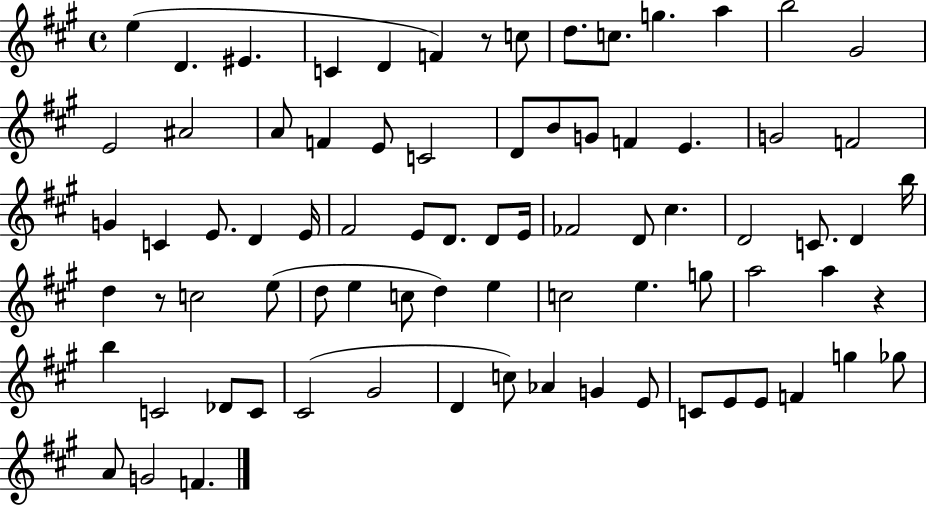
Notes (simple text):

E5/q D4/q. E#4/q. C4/q D4/q F4/q R/e C5/e D5/e. C5/e. G5/q. A5/q B5/h G#4/h E4/h A#4/h A4/e F4/q E4/e C4/h D4/e B4/e G4/e F4/q E4/q. G4/h F4/h G4/q C4/q E4/e. D4/q E4/s F#4/h E4/e D4/e. D4/e E4/s Fb4/h D4/e C#5/q. D4/h C4/e. D4/q B5/s D5/q R/e C5/h E5/e D5/e E5/q C5/e D5/q E5/q C5/h E5/q. G5/e A5/h A5/q R/q B5/q C4/h Db4/e C4/e C#4/h G#4/h D4/q C5/e Ab4/q G4/q E4/e C4/e E4/e E4/e F4/q G5/q Gb5/e A4/e G4/h F4/q.